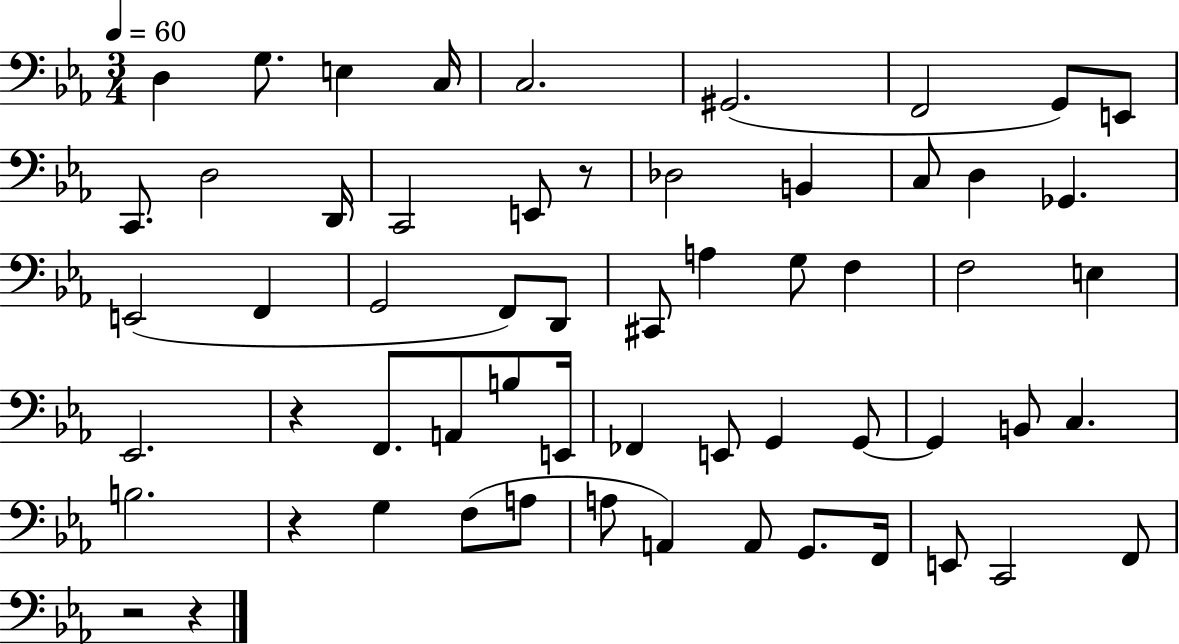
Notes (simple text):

D3/q G3/e. E3/q C3/s C3/h. G#2/h. F2/h G2/e E2/e C2/e. D3/h D2/s C2/h E2/e R/e Db3/h B2/q C3/e D3/q Gb2/q. E2/h F2/q G2/h F2/e D2/e C#2/e A3/q G3/e F3/q F3/h E3/q Eb2/h. R/q F2/e. A2/e B3/e E2/s Fb2/q E2/e G2/q G2/e G2/q B2/e C3/q. B3/h. R/q G3/q F3/e A3/e A3/e A2/q A2/e G2/e. F2/s E2/e C2/h F2/e R/h R/q